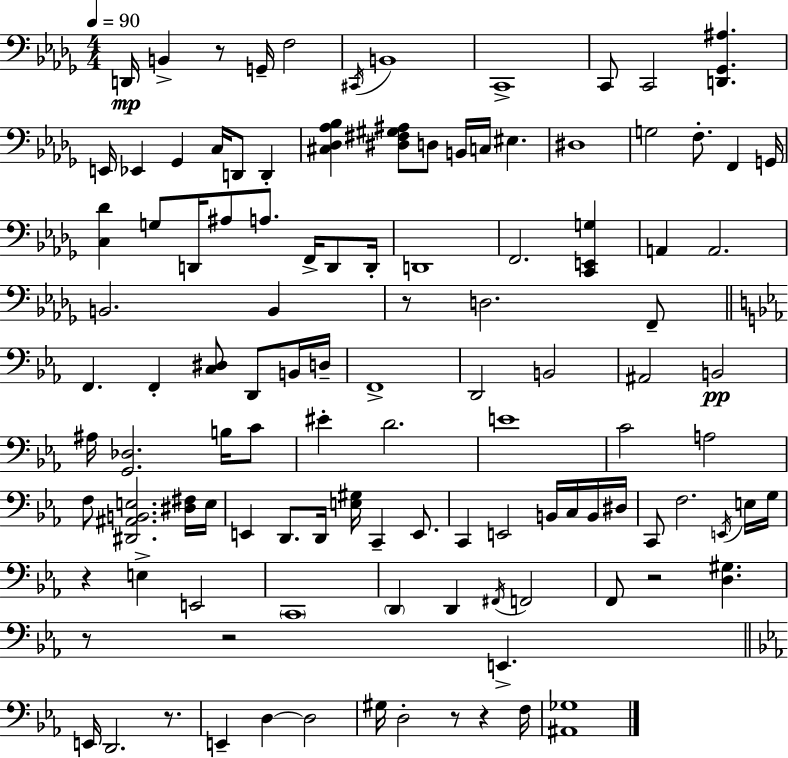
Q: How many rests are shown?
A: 9